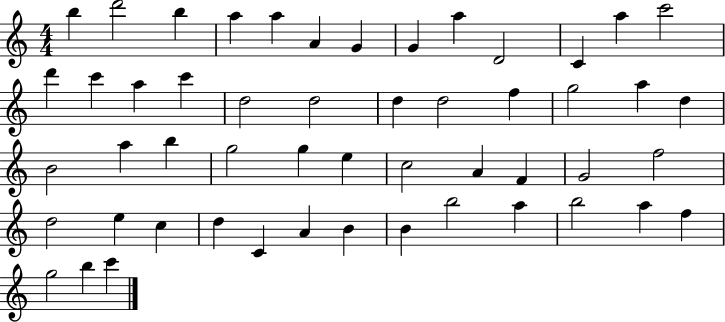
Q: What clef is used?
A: treble